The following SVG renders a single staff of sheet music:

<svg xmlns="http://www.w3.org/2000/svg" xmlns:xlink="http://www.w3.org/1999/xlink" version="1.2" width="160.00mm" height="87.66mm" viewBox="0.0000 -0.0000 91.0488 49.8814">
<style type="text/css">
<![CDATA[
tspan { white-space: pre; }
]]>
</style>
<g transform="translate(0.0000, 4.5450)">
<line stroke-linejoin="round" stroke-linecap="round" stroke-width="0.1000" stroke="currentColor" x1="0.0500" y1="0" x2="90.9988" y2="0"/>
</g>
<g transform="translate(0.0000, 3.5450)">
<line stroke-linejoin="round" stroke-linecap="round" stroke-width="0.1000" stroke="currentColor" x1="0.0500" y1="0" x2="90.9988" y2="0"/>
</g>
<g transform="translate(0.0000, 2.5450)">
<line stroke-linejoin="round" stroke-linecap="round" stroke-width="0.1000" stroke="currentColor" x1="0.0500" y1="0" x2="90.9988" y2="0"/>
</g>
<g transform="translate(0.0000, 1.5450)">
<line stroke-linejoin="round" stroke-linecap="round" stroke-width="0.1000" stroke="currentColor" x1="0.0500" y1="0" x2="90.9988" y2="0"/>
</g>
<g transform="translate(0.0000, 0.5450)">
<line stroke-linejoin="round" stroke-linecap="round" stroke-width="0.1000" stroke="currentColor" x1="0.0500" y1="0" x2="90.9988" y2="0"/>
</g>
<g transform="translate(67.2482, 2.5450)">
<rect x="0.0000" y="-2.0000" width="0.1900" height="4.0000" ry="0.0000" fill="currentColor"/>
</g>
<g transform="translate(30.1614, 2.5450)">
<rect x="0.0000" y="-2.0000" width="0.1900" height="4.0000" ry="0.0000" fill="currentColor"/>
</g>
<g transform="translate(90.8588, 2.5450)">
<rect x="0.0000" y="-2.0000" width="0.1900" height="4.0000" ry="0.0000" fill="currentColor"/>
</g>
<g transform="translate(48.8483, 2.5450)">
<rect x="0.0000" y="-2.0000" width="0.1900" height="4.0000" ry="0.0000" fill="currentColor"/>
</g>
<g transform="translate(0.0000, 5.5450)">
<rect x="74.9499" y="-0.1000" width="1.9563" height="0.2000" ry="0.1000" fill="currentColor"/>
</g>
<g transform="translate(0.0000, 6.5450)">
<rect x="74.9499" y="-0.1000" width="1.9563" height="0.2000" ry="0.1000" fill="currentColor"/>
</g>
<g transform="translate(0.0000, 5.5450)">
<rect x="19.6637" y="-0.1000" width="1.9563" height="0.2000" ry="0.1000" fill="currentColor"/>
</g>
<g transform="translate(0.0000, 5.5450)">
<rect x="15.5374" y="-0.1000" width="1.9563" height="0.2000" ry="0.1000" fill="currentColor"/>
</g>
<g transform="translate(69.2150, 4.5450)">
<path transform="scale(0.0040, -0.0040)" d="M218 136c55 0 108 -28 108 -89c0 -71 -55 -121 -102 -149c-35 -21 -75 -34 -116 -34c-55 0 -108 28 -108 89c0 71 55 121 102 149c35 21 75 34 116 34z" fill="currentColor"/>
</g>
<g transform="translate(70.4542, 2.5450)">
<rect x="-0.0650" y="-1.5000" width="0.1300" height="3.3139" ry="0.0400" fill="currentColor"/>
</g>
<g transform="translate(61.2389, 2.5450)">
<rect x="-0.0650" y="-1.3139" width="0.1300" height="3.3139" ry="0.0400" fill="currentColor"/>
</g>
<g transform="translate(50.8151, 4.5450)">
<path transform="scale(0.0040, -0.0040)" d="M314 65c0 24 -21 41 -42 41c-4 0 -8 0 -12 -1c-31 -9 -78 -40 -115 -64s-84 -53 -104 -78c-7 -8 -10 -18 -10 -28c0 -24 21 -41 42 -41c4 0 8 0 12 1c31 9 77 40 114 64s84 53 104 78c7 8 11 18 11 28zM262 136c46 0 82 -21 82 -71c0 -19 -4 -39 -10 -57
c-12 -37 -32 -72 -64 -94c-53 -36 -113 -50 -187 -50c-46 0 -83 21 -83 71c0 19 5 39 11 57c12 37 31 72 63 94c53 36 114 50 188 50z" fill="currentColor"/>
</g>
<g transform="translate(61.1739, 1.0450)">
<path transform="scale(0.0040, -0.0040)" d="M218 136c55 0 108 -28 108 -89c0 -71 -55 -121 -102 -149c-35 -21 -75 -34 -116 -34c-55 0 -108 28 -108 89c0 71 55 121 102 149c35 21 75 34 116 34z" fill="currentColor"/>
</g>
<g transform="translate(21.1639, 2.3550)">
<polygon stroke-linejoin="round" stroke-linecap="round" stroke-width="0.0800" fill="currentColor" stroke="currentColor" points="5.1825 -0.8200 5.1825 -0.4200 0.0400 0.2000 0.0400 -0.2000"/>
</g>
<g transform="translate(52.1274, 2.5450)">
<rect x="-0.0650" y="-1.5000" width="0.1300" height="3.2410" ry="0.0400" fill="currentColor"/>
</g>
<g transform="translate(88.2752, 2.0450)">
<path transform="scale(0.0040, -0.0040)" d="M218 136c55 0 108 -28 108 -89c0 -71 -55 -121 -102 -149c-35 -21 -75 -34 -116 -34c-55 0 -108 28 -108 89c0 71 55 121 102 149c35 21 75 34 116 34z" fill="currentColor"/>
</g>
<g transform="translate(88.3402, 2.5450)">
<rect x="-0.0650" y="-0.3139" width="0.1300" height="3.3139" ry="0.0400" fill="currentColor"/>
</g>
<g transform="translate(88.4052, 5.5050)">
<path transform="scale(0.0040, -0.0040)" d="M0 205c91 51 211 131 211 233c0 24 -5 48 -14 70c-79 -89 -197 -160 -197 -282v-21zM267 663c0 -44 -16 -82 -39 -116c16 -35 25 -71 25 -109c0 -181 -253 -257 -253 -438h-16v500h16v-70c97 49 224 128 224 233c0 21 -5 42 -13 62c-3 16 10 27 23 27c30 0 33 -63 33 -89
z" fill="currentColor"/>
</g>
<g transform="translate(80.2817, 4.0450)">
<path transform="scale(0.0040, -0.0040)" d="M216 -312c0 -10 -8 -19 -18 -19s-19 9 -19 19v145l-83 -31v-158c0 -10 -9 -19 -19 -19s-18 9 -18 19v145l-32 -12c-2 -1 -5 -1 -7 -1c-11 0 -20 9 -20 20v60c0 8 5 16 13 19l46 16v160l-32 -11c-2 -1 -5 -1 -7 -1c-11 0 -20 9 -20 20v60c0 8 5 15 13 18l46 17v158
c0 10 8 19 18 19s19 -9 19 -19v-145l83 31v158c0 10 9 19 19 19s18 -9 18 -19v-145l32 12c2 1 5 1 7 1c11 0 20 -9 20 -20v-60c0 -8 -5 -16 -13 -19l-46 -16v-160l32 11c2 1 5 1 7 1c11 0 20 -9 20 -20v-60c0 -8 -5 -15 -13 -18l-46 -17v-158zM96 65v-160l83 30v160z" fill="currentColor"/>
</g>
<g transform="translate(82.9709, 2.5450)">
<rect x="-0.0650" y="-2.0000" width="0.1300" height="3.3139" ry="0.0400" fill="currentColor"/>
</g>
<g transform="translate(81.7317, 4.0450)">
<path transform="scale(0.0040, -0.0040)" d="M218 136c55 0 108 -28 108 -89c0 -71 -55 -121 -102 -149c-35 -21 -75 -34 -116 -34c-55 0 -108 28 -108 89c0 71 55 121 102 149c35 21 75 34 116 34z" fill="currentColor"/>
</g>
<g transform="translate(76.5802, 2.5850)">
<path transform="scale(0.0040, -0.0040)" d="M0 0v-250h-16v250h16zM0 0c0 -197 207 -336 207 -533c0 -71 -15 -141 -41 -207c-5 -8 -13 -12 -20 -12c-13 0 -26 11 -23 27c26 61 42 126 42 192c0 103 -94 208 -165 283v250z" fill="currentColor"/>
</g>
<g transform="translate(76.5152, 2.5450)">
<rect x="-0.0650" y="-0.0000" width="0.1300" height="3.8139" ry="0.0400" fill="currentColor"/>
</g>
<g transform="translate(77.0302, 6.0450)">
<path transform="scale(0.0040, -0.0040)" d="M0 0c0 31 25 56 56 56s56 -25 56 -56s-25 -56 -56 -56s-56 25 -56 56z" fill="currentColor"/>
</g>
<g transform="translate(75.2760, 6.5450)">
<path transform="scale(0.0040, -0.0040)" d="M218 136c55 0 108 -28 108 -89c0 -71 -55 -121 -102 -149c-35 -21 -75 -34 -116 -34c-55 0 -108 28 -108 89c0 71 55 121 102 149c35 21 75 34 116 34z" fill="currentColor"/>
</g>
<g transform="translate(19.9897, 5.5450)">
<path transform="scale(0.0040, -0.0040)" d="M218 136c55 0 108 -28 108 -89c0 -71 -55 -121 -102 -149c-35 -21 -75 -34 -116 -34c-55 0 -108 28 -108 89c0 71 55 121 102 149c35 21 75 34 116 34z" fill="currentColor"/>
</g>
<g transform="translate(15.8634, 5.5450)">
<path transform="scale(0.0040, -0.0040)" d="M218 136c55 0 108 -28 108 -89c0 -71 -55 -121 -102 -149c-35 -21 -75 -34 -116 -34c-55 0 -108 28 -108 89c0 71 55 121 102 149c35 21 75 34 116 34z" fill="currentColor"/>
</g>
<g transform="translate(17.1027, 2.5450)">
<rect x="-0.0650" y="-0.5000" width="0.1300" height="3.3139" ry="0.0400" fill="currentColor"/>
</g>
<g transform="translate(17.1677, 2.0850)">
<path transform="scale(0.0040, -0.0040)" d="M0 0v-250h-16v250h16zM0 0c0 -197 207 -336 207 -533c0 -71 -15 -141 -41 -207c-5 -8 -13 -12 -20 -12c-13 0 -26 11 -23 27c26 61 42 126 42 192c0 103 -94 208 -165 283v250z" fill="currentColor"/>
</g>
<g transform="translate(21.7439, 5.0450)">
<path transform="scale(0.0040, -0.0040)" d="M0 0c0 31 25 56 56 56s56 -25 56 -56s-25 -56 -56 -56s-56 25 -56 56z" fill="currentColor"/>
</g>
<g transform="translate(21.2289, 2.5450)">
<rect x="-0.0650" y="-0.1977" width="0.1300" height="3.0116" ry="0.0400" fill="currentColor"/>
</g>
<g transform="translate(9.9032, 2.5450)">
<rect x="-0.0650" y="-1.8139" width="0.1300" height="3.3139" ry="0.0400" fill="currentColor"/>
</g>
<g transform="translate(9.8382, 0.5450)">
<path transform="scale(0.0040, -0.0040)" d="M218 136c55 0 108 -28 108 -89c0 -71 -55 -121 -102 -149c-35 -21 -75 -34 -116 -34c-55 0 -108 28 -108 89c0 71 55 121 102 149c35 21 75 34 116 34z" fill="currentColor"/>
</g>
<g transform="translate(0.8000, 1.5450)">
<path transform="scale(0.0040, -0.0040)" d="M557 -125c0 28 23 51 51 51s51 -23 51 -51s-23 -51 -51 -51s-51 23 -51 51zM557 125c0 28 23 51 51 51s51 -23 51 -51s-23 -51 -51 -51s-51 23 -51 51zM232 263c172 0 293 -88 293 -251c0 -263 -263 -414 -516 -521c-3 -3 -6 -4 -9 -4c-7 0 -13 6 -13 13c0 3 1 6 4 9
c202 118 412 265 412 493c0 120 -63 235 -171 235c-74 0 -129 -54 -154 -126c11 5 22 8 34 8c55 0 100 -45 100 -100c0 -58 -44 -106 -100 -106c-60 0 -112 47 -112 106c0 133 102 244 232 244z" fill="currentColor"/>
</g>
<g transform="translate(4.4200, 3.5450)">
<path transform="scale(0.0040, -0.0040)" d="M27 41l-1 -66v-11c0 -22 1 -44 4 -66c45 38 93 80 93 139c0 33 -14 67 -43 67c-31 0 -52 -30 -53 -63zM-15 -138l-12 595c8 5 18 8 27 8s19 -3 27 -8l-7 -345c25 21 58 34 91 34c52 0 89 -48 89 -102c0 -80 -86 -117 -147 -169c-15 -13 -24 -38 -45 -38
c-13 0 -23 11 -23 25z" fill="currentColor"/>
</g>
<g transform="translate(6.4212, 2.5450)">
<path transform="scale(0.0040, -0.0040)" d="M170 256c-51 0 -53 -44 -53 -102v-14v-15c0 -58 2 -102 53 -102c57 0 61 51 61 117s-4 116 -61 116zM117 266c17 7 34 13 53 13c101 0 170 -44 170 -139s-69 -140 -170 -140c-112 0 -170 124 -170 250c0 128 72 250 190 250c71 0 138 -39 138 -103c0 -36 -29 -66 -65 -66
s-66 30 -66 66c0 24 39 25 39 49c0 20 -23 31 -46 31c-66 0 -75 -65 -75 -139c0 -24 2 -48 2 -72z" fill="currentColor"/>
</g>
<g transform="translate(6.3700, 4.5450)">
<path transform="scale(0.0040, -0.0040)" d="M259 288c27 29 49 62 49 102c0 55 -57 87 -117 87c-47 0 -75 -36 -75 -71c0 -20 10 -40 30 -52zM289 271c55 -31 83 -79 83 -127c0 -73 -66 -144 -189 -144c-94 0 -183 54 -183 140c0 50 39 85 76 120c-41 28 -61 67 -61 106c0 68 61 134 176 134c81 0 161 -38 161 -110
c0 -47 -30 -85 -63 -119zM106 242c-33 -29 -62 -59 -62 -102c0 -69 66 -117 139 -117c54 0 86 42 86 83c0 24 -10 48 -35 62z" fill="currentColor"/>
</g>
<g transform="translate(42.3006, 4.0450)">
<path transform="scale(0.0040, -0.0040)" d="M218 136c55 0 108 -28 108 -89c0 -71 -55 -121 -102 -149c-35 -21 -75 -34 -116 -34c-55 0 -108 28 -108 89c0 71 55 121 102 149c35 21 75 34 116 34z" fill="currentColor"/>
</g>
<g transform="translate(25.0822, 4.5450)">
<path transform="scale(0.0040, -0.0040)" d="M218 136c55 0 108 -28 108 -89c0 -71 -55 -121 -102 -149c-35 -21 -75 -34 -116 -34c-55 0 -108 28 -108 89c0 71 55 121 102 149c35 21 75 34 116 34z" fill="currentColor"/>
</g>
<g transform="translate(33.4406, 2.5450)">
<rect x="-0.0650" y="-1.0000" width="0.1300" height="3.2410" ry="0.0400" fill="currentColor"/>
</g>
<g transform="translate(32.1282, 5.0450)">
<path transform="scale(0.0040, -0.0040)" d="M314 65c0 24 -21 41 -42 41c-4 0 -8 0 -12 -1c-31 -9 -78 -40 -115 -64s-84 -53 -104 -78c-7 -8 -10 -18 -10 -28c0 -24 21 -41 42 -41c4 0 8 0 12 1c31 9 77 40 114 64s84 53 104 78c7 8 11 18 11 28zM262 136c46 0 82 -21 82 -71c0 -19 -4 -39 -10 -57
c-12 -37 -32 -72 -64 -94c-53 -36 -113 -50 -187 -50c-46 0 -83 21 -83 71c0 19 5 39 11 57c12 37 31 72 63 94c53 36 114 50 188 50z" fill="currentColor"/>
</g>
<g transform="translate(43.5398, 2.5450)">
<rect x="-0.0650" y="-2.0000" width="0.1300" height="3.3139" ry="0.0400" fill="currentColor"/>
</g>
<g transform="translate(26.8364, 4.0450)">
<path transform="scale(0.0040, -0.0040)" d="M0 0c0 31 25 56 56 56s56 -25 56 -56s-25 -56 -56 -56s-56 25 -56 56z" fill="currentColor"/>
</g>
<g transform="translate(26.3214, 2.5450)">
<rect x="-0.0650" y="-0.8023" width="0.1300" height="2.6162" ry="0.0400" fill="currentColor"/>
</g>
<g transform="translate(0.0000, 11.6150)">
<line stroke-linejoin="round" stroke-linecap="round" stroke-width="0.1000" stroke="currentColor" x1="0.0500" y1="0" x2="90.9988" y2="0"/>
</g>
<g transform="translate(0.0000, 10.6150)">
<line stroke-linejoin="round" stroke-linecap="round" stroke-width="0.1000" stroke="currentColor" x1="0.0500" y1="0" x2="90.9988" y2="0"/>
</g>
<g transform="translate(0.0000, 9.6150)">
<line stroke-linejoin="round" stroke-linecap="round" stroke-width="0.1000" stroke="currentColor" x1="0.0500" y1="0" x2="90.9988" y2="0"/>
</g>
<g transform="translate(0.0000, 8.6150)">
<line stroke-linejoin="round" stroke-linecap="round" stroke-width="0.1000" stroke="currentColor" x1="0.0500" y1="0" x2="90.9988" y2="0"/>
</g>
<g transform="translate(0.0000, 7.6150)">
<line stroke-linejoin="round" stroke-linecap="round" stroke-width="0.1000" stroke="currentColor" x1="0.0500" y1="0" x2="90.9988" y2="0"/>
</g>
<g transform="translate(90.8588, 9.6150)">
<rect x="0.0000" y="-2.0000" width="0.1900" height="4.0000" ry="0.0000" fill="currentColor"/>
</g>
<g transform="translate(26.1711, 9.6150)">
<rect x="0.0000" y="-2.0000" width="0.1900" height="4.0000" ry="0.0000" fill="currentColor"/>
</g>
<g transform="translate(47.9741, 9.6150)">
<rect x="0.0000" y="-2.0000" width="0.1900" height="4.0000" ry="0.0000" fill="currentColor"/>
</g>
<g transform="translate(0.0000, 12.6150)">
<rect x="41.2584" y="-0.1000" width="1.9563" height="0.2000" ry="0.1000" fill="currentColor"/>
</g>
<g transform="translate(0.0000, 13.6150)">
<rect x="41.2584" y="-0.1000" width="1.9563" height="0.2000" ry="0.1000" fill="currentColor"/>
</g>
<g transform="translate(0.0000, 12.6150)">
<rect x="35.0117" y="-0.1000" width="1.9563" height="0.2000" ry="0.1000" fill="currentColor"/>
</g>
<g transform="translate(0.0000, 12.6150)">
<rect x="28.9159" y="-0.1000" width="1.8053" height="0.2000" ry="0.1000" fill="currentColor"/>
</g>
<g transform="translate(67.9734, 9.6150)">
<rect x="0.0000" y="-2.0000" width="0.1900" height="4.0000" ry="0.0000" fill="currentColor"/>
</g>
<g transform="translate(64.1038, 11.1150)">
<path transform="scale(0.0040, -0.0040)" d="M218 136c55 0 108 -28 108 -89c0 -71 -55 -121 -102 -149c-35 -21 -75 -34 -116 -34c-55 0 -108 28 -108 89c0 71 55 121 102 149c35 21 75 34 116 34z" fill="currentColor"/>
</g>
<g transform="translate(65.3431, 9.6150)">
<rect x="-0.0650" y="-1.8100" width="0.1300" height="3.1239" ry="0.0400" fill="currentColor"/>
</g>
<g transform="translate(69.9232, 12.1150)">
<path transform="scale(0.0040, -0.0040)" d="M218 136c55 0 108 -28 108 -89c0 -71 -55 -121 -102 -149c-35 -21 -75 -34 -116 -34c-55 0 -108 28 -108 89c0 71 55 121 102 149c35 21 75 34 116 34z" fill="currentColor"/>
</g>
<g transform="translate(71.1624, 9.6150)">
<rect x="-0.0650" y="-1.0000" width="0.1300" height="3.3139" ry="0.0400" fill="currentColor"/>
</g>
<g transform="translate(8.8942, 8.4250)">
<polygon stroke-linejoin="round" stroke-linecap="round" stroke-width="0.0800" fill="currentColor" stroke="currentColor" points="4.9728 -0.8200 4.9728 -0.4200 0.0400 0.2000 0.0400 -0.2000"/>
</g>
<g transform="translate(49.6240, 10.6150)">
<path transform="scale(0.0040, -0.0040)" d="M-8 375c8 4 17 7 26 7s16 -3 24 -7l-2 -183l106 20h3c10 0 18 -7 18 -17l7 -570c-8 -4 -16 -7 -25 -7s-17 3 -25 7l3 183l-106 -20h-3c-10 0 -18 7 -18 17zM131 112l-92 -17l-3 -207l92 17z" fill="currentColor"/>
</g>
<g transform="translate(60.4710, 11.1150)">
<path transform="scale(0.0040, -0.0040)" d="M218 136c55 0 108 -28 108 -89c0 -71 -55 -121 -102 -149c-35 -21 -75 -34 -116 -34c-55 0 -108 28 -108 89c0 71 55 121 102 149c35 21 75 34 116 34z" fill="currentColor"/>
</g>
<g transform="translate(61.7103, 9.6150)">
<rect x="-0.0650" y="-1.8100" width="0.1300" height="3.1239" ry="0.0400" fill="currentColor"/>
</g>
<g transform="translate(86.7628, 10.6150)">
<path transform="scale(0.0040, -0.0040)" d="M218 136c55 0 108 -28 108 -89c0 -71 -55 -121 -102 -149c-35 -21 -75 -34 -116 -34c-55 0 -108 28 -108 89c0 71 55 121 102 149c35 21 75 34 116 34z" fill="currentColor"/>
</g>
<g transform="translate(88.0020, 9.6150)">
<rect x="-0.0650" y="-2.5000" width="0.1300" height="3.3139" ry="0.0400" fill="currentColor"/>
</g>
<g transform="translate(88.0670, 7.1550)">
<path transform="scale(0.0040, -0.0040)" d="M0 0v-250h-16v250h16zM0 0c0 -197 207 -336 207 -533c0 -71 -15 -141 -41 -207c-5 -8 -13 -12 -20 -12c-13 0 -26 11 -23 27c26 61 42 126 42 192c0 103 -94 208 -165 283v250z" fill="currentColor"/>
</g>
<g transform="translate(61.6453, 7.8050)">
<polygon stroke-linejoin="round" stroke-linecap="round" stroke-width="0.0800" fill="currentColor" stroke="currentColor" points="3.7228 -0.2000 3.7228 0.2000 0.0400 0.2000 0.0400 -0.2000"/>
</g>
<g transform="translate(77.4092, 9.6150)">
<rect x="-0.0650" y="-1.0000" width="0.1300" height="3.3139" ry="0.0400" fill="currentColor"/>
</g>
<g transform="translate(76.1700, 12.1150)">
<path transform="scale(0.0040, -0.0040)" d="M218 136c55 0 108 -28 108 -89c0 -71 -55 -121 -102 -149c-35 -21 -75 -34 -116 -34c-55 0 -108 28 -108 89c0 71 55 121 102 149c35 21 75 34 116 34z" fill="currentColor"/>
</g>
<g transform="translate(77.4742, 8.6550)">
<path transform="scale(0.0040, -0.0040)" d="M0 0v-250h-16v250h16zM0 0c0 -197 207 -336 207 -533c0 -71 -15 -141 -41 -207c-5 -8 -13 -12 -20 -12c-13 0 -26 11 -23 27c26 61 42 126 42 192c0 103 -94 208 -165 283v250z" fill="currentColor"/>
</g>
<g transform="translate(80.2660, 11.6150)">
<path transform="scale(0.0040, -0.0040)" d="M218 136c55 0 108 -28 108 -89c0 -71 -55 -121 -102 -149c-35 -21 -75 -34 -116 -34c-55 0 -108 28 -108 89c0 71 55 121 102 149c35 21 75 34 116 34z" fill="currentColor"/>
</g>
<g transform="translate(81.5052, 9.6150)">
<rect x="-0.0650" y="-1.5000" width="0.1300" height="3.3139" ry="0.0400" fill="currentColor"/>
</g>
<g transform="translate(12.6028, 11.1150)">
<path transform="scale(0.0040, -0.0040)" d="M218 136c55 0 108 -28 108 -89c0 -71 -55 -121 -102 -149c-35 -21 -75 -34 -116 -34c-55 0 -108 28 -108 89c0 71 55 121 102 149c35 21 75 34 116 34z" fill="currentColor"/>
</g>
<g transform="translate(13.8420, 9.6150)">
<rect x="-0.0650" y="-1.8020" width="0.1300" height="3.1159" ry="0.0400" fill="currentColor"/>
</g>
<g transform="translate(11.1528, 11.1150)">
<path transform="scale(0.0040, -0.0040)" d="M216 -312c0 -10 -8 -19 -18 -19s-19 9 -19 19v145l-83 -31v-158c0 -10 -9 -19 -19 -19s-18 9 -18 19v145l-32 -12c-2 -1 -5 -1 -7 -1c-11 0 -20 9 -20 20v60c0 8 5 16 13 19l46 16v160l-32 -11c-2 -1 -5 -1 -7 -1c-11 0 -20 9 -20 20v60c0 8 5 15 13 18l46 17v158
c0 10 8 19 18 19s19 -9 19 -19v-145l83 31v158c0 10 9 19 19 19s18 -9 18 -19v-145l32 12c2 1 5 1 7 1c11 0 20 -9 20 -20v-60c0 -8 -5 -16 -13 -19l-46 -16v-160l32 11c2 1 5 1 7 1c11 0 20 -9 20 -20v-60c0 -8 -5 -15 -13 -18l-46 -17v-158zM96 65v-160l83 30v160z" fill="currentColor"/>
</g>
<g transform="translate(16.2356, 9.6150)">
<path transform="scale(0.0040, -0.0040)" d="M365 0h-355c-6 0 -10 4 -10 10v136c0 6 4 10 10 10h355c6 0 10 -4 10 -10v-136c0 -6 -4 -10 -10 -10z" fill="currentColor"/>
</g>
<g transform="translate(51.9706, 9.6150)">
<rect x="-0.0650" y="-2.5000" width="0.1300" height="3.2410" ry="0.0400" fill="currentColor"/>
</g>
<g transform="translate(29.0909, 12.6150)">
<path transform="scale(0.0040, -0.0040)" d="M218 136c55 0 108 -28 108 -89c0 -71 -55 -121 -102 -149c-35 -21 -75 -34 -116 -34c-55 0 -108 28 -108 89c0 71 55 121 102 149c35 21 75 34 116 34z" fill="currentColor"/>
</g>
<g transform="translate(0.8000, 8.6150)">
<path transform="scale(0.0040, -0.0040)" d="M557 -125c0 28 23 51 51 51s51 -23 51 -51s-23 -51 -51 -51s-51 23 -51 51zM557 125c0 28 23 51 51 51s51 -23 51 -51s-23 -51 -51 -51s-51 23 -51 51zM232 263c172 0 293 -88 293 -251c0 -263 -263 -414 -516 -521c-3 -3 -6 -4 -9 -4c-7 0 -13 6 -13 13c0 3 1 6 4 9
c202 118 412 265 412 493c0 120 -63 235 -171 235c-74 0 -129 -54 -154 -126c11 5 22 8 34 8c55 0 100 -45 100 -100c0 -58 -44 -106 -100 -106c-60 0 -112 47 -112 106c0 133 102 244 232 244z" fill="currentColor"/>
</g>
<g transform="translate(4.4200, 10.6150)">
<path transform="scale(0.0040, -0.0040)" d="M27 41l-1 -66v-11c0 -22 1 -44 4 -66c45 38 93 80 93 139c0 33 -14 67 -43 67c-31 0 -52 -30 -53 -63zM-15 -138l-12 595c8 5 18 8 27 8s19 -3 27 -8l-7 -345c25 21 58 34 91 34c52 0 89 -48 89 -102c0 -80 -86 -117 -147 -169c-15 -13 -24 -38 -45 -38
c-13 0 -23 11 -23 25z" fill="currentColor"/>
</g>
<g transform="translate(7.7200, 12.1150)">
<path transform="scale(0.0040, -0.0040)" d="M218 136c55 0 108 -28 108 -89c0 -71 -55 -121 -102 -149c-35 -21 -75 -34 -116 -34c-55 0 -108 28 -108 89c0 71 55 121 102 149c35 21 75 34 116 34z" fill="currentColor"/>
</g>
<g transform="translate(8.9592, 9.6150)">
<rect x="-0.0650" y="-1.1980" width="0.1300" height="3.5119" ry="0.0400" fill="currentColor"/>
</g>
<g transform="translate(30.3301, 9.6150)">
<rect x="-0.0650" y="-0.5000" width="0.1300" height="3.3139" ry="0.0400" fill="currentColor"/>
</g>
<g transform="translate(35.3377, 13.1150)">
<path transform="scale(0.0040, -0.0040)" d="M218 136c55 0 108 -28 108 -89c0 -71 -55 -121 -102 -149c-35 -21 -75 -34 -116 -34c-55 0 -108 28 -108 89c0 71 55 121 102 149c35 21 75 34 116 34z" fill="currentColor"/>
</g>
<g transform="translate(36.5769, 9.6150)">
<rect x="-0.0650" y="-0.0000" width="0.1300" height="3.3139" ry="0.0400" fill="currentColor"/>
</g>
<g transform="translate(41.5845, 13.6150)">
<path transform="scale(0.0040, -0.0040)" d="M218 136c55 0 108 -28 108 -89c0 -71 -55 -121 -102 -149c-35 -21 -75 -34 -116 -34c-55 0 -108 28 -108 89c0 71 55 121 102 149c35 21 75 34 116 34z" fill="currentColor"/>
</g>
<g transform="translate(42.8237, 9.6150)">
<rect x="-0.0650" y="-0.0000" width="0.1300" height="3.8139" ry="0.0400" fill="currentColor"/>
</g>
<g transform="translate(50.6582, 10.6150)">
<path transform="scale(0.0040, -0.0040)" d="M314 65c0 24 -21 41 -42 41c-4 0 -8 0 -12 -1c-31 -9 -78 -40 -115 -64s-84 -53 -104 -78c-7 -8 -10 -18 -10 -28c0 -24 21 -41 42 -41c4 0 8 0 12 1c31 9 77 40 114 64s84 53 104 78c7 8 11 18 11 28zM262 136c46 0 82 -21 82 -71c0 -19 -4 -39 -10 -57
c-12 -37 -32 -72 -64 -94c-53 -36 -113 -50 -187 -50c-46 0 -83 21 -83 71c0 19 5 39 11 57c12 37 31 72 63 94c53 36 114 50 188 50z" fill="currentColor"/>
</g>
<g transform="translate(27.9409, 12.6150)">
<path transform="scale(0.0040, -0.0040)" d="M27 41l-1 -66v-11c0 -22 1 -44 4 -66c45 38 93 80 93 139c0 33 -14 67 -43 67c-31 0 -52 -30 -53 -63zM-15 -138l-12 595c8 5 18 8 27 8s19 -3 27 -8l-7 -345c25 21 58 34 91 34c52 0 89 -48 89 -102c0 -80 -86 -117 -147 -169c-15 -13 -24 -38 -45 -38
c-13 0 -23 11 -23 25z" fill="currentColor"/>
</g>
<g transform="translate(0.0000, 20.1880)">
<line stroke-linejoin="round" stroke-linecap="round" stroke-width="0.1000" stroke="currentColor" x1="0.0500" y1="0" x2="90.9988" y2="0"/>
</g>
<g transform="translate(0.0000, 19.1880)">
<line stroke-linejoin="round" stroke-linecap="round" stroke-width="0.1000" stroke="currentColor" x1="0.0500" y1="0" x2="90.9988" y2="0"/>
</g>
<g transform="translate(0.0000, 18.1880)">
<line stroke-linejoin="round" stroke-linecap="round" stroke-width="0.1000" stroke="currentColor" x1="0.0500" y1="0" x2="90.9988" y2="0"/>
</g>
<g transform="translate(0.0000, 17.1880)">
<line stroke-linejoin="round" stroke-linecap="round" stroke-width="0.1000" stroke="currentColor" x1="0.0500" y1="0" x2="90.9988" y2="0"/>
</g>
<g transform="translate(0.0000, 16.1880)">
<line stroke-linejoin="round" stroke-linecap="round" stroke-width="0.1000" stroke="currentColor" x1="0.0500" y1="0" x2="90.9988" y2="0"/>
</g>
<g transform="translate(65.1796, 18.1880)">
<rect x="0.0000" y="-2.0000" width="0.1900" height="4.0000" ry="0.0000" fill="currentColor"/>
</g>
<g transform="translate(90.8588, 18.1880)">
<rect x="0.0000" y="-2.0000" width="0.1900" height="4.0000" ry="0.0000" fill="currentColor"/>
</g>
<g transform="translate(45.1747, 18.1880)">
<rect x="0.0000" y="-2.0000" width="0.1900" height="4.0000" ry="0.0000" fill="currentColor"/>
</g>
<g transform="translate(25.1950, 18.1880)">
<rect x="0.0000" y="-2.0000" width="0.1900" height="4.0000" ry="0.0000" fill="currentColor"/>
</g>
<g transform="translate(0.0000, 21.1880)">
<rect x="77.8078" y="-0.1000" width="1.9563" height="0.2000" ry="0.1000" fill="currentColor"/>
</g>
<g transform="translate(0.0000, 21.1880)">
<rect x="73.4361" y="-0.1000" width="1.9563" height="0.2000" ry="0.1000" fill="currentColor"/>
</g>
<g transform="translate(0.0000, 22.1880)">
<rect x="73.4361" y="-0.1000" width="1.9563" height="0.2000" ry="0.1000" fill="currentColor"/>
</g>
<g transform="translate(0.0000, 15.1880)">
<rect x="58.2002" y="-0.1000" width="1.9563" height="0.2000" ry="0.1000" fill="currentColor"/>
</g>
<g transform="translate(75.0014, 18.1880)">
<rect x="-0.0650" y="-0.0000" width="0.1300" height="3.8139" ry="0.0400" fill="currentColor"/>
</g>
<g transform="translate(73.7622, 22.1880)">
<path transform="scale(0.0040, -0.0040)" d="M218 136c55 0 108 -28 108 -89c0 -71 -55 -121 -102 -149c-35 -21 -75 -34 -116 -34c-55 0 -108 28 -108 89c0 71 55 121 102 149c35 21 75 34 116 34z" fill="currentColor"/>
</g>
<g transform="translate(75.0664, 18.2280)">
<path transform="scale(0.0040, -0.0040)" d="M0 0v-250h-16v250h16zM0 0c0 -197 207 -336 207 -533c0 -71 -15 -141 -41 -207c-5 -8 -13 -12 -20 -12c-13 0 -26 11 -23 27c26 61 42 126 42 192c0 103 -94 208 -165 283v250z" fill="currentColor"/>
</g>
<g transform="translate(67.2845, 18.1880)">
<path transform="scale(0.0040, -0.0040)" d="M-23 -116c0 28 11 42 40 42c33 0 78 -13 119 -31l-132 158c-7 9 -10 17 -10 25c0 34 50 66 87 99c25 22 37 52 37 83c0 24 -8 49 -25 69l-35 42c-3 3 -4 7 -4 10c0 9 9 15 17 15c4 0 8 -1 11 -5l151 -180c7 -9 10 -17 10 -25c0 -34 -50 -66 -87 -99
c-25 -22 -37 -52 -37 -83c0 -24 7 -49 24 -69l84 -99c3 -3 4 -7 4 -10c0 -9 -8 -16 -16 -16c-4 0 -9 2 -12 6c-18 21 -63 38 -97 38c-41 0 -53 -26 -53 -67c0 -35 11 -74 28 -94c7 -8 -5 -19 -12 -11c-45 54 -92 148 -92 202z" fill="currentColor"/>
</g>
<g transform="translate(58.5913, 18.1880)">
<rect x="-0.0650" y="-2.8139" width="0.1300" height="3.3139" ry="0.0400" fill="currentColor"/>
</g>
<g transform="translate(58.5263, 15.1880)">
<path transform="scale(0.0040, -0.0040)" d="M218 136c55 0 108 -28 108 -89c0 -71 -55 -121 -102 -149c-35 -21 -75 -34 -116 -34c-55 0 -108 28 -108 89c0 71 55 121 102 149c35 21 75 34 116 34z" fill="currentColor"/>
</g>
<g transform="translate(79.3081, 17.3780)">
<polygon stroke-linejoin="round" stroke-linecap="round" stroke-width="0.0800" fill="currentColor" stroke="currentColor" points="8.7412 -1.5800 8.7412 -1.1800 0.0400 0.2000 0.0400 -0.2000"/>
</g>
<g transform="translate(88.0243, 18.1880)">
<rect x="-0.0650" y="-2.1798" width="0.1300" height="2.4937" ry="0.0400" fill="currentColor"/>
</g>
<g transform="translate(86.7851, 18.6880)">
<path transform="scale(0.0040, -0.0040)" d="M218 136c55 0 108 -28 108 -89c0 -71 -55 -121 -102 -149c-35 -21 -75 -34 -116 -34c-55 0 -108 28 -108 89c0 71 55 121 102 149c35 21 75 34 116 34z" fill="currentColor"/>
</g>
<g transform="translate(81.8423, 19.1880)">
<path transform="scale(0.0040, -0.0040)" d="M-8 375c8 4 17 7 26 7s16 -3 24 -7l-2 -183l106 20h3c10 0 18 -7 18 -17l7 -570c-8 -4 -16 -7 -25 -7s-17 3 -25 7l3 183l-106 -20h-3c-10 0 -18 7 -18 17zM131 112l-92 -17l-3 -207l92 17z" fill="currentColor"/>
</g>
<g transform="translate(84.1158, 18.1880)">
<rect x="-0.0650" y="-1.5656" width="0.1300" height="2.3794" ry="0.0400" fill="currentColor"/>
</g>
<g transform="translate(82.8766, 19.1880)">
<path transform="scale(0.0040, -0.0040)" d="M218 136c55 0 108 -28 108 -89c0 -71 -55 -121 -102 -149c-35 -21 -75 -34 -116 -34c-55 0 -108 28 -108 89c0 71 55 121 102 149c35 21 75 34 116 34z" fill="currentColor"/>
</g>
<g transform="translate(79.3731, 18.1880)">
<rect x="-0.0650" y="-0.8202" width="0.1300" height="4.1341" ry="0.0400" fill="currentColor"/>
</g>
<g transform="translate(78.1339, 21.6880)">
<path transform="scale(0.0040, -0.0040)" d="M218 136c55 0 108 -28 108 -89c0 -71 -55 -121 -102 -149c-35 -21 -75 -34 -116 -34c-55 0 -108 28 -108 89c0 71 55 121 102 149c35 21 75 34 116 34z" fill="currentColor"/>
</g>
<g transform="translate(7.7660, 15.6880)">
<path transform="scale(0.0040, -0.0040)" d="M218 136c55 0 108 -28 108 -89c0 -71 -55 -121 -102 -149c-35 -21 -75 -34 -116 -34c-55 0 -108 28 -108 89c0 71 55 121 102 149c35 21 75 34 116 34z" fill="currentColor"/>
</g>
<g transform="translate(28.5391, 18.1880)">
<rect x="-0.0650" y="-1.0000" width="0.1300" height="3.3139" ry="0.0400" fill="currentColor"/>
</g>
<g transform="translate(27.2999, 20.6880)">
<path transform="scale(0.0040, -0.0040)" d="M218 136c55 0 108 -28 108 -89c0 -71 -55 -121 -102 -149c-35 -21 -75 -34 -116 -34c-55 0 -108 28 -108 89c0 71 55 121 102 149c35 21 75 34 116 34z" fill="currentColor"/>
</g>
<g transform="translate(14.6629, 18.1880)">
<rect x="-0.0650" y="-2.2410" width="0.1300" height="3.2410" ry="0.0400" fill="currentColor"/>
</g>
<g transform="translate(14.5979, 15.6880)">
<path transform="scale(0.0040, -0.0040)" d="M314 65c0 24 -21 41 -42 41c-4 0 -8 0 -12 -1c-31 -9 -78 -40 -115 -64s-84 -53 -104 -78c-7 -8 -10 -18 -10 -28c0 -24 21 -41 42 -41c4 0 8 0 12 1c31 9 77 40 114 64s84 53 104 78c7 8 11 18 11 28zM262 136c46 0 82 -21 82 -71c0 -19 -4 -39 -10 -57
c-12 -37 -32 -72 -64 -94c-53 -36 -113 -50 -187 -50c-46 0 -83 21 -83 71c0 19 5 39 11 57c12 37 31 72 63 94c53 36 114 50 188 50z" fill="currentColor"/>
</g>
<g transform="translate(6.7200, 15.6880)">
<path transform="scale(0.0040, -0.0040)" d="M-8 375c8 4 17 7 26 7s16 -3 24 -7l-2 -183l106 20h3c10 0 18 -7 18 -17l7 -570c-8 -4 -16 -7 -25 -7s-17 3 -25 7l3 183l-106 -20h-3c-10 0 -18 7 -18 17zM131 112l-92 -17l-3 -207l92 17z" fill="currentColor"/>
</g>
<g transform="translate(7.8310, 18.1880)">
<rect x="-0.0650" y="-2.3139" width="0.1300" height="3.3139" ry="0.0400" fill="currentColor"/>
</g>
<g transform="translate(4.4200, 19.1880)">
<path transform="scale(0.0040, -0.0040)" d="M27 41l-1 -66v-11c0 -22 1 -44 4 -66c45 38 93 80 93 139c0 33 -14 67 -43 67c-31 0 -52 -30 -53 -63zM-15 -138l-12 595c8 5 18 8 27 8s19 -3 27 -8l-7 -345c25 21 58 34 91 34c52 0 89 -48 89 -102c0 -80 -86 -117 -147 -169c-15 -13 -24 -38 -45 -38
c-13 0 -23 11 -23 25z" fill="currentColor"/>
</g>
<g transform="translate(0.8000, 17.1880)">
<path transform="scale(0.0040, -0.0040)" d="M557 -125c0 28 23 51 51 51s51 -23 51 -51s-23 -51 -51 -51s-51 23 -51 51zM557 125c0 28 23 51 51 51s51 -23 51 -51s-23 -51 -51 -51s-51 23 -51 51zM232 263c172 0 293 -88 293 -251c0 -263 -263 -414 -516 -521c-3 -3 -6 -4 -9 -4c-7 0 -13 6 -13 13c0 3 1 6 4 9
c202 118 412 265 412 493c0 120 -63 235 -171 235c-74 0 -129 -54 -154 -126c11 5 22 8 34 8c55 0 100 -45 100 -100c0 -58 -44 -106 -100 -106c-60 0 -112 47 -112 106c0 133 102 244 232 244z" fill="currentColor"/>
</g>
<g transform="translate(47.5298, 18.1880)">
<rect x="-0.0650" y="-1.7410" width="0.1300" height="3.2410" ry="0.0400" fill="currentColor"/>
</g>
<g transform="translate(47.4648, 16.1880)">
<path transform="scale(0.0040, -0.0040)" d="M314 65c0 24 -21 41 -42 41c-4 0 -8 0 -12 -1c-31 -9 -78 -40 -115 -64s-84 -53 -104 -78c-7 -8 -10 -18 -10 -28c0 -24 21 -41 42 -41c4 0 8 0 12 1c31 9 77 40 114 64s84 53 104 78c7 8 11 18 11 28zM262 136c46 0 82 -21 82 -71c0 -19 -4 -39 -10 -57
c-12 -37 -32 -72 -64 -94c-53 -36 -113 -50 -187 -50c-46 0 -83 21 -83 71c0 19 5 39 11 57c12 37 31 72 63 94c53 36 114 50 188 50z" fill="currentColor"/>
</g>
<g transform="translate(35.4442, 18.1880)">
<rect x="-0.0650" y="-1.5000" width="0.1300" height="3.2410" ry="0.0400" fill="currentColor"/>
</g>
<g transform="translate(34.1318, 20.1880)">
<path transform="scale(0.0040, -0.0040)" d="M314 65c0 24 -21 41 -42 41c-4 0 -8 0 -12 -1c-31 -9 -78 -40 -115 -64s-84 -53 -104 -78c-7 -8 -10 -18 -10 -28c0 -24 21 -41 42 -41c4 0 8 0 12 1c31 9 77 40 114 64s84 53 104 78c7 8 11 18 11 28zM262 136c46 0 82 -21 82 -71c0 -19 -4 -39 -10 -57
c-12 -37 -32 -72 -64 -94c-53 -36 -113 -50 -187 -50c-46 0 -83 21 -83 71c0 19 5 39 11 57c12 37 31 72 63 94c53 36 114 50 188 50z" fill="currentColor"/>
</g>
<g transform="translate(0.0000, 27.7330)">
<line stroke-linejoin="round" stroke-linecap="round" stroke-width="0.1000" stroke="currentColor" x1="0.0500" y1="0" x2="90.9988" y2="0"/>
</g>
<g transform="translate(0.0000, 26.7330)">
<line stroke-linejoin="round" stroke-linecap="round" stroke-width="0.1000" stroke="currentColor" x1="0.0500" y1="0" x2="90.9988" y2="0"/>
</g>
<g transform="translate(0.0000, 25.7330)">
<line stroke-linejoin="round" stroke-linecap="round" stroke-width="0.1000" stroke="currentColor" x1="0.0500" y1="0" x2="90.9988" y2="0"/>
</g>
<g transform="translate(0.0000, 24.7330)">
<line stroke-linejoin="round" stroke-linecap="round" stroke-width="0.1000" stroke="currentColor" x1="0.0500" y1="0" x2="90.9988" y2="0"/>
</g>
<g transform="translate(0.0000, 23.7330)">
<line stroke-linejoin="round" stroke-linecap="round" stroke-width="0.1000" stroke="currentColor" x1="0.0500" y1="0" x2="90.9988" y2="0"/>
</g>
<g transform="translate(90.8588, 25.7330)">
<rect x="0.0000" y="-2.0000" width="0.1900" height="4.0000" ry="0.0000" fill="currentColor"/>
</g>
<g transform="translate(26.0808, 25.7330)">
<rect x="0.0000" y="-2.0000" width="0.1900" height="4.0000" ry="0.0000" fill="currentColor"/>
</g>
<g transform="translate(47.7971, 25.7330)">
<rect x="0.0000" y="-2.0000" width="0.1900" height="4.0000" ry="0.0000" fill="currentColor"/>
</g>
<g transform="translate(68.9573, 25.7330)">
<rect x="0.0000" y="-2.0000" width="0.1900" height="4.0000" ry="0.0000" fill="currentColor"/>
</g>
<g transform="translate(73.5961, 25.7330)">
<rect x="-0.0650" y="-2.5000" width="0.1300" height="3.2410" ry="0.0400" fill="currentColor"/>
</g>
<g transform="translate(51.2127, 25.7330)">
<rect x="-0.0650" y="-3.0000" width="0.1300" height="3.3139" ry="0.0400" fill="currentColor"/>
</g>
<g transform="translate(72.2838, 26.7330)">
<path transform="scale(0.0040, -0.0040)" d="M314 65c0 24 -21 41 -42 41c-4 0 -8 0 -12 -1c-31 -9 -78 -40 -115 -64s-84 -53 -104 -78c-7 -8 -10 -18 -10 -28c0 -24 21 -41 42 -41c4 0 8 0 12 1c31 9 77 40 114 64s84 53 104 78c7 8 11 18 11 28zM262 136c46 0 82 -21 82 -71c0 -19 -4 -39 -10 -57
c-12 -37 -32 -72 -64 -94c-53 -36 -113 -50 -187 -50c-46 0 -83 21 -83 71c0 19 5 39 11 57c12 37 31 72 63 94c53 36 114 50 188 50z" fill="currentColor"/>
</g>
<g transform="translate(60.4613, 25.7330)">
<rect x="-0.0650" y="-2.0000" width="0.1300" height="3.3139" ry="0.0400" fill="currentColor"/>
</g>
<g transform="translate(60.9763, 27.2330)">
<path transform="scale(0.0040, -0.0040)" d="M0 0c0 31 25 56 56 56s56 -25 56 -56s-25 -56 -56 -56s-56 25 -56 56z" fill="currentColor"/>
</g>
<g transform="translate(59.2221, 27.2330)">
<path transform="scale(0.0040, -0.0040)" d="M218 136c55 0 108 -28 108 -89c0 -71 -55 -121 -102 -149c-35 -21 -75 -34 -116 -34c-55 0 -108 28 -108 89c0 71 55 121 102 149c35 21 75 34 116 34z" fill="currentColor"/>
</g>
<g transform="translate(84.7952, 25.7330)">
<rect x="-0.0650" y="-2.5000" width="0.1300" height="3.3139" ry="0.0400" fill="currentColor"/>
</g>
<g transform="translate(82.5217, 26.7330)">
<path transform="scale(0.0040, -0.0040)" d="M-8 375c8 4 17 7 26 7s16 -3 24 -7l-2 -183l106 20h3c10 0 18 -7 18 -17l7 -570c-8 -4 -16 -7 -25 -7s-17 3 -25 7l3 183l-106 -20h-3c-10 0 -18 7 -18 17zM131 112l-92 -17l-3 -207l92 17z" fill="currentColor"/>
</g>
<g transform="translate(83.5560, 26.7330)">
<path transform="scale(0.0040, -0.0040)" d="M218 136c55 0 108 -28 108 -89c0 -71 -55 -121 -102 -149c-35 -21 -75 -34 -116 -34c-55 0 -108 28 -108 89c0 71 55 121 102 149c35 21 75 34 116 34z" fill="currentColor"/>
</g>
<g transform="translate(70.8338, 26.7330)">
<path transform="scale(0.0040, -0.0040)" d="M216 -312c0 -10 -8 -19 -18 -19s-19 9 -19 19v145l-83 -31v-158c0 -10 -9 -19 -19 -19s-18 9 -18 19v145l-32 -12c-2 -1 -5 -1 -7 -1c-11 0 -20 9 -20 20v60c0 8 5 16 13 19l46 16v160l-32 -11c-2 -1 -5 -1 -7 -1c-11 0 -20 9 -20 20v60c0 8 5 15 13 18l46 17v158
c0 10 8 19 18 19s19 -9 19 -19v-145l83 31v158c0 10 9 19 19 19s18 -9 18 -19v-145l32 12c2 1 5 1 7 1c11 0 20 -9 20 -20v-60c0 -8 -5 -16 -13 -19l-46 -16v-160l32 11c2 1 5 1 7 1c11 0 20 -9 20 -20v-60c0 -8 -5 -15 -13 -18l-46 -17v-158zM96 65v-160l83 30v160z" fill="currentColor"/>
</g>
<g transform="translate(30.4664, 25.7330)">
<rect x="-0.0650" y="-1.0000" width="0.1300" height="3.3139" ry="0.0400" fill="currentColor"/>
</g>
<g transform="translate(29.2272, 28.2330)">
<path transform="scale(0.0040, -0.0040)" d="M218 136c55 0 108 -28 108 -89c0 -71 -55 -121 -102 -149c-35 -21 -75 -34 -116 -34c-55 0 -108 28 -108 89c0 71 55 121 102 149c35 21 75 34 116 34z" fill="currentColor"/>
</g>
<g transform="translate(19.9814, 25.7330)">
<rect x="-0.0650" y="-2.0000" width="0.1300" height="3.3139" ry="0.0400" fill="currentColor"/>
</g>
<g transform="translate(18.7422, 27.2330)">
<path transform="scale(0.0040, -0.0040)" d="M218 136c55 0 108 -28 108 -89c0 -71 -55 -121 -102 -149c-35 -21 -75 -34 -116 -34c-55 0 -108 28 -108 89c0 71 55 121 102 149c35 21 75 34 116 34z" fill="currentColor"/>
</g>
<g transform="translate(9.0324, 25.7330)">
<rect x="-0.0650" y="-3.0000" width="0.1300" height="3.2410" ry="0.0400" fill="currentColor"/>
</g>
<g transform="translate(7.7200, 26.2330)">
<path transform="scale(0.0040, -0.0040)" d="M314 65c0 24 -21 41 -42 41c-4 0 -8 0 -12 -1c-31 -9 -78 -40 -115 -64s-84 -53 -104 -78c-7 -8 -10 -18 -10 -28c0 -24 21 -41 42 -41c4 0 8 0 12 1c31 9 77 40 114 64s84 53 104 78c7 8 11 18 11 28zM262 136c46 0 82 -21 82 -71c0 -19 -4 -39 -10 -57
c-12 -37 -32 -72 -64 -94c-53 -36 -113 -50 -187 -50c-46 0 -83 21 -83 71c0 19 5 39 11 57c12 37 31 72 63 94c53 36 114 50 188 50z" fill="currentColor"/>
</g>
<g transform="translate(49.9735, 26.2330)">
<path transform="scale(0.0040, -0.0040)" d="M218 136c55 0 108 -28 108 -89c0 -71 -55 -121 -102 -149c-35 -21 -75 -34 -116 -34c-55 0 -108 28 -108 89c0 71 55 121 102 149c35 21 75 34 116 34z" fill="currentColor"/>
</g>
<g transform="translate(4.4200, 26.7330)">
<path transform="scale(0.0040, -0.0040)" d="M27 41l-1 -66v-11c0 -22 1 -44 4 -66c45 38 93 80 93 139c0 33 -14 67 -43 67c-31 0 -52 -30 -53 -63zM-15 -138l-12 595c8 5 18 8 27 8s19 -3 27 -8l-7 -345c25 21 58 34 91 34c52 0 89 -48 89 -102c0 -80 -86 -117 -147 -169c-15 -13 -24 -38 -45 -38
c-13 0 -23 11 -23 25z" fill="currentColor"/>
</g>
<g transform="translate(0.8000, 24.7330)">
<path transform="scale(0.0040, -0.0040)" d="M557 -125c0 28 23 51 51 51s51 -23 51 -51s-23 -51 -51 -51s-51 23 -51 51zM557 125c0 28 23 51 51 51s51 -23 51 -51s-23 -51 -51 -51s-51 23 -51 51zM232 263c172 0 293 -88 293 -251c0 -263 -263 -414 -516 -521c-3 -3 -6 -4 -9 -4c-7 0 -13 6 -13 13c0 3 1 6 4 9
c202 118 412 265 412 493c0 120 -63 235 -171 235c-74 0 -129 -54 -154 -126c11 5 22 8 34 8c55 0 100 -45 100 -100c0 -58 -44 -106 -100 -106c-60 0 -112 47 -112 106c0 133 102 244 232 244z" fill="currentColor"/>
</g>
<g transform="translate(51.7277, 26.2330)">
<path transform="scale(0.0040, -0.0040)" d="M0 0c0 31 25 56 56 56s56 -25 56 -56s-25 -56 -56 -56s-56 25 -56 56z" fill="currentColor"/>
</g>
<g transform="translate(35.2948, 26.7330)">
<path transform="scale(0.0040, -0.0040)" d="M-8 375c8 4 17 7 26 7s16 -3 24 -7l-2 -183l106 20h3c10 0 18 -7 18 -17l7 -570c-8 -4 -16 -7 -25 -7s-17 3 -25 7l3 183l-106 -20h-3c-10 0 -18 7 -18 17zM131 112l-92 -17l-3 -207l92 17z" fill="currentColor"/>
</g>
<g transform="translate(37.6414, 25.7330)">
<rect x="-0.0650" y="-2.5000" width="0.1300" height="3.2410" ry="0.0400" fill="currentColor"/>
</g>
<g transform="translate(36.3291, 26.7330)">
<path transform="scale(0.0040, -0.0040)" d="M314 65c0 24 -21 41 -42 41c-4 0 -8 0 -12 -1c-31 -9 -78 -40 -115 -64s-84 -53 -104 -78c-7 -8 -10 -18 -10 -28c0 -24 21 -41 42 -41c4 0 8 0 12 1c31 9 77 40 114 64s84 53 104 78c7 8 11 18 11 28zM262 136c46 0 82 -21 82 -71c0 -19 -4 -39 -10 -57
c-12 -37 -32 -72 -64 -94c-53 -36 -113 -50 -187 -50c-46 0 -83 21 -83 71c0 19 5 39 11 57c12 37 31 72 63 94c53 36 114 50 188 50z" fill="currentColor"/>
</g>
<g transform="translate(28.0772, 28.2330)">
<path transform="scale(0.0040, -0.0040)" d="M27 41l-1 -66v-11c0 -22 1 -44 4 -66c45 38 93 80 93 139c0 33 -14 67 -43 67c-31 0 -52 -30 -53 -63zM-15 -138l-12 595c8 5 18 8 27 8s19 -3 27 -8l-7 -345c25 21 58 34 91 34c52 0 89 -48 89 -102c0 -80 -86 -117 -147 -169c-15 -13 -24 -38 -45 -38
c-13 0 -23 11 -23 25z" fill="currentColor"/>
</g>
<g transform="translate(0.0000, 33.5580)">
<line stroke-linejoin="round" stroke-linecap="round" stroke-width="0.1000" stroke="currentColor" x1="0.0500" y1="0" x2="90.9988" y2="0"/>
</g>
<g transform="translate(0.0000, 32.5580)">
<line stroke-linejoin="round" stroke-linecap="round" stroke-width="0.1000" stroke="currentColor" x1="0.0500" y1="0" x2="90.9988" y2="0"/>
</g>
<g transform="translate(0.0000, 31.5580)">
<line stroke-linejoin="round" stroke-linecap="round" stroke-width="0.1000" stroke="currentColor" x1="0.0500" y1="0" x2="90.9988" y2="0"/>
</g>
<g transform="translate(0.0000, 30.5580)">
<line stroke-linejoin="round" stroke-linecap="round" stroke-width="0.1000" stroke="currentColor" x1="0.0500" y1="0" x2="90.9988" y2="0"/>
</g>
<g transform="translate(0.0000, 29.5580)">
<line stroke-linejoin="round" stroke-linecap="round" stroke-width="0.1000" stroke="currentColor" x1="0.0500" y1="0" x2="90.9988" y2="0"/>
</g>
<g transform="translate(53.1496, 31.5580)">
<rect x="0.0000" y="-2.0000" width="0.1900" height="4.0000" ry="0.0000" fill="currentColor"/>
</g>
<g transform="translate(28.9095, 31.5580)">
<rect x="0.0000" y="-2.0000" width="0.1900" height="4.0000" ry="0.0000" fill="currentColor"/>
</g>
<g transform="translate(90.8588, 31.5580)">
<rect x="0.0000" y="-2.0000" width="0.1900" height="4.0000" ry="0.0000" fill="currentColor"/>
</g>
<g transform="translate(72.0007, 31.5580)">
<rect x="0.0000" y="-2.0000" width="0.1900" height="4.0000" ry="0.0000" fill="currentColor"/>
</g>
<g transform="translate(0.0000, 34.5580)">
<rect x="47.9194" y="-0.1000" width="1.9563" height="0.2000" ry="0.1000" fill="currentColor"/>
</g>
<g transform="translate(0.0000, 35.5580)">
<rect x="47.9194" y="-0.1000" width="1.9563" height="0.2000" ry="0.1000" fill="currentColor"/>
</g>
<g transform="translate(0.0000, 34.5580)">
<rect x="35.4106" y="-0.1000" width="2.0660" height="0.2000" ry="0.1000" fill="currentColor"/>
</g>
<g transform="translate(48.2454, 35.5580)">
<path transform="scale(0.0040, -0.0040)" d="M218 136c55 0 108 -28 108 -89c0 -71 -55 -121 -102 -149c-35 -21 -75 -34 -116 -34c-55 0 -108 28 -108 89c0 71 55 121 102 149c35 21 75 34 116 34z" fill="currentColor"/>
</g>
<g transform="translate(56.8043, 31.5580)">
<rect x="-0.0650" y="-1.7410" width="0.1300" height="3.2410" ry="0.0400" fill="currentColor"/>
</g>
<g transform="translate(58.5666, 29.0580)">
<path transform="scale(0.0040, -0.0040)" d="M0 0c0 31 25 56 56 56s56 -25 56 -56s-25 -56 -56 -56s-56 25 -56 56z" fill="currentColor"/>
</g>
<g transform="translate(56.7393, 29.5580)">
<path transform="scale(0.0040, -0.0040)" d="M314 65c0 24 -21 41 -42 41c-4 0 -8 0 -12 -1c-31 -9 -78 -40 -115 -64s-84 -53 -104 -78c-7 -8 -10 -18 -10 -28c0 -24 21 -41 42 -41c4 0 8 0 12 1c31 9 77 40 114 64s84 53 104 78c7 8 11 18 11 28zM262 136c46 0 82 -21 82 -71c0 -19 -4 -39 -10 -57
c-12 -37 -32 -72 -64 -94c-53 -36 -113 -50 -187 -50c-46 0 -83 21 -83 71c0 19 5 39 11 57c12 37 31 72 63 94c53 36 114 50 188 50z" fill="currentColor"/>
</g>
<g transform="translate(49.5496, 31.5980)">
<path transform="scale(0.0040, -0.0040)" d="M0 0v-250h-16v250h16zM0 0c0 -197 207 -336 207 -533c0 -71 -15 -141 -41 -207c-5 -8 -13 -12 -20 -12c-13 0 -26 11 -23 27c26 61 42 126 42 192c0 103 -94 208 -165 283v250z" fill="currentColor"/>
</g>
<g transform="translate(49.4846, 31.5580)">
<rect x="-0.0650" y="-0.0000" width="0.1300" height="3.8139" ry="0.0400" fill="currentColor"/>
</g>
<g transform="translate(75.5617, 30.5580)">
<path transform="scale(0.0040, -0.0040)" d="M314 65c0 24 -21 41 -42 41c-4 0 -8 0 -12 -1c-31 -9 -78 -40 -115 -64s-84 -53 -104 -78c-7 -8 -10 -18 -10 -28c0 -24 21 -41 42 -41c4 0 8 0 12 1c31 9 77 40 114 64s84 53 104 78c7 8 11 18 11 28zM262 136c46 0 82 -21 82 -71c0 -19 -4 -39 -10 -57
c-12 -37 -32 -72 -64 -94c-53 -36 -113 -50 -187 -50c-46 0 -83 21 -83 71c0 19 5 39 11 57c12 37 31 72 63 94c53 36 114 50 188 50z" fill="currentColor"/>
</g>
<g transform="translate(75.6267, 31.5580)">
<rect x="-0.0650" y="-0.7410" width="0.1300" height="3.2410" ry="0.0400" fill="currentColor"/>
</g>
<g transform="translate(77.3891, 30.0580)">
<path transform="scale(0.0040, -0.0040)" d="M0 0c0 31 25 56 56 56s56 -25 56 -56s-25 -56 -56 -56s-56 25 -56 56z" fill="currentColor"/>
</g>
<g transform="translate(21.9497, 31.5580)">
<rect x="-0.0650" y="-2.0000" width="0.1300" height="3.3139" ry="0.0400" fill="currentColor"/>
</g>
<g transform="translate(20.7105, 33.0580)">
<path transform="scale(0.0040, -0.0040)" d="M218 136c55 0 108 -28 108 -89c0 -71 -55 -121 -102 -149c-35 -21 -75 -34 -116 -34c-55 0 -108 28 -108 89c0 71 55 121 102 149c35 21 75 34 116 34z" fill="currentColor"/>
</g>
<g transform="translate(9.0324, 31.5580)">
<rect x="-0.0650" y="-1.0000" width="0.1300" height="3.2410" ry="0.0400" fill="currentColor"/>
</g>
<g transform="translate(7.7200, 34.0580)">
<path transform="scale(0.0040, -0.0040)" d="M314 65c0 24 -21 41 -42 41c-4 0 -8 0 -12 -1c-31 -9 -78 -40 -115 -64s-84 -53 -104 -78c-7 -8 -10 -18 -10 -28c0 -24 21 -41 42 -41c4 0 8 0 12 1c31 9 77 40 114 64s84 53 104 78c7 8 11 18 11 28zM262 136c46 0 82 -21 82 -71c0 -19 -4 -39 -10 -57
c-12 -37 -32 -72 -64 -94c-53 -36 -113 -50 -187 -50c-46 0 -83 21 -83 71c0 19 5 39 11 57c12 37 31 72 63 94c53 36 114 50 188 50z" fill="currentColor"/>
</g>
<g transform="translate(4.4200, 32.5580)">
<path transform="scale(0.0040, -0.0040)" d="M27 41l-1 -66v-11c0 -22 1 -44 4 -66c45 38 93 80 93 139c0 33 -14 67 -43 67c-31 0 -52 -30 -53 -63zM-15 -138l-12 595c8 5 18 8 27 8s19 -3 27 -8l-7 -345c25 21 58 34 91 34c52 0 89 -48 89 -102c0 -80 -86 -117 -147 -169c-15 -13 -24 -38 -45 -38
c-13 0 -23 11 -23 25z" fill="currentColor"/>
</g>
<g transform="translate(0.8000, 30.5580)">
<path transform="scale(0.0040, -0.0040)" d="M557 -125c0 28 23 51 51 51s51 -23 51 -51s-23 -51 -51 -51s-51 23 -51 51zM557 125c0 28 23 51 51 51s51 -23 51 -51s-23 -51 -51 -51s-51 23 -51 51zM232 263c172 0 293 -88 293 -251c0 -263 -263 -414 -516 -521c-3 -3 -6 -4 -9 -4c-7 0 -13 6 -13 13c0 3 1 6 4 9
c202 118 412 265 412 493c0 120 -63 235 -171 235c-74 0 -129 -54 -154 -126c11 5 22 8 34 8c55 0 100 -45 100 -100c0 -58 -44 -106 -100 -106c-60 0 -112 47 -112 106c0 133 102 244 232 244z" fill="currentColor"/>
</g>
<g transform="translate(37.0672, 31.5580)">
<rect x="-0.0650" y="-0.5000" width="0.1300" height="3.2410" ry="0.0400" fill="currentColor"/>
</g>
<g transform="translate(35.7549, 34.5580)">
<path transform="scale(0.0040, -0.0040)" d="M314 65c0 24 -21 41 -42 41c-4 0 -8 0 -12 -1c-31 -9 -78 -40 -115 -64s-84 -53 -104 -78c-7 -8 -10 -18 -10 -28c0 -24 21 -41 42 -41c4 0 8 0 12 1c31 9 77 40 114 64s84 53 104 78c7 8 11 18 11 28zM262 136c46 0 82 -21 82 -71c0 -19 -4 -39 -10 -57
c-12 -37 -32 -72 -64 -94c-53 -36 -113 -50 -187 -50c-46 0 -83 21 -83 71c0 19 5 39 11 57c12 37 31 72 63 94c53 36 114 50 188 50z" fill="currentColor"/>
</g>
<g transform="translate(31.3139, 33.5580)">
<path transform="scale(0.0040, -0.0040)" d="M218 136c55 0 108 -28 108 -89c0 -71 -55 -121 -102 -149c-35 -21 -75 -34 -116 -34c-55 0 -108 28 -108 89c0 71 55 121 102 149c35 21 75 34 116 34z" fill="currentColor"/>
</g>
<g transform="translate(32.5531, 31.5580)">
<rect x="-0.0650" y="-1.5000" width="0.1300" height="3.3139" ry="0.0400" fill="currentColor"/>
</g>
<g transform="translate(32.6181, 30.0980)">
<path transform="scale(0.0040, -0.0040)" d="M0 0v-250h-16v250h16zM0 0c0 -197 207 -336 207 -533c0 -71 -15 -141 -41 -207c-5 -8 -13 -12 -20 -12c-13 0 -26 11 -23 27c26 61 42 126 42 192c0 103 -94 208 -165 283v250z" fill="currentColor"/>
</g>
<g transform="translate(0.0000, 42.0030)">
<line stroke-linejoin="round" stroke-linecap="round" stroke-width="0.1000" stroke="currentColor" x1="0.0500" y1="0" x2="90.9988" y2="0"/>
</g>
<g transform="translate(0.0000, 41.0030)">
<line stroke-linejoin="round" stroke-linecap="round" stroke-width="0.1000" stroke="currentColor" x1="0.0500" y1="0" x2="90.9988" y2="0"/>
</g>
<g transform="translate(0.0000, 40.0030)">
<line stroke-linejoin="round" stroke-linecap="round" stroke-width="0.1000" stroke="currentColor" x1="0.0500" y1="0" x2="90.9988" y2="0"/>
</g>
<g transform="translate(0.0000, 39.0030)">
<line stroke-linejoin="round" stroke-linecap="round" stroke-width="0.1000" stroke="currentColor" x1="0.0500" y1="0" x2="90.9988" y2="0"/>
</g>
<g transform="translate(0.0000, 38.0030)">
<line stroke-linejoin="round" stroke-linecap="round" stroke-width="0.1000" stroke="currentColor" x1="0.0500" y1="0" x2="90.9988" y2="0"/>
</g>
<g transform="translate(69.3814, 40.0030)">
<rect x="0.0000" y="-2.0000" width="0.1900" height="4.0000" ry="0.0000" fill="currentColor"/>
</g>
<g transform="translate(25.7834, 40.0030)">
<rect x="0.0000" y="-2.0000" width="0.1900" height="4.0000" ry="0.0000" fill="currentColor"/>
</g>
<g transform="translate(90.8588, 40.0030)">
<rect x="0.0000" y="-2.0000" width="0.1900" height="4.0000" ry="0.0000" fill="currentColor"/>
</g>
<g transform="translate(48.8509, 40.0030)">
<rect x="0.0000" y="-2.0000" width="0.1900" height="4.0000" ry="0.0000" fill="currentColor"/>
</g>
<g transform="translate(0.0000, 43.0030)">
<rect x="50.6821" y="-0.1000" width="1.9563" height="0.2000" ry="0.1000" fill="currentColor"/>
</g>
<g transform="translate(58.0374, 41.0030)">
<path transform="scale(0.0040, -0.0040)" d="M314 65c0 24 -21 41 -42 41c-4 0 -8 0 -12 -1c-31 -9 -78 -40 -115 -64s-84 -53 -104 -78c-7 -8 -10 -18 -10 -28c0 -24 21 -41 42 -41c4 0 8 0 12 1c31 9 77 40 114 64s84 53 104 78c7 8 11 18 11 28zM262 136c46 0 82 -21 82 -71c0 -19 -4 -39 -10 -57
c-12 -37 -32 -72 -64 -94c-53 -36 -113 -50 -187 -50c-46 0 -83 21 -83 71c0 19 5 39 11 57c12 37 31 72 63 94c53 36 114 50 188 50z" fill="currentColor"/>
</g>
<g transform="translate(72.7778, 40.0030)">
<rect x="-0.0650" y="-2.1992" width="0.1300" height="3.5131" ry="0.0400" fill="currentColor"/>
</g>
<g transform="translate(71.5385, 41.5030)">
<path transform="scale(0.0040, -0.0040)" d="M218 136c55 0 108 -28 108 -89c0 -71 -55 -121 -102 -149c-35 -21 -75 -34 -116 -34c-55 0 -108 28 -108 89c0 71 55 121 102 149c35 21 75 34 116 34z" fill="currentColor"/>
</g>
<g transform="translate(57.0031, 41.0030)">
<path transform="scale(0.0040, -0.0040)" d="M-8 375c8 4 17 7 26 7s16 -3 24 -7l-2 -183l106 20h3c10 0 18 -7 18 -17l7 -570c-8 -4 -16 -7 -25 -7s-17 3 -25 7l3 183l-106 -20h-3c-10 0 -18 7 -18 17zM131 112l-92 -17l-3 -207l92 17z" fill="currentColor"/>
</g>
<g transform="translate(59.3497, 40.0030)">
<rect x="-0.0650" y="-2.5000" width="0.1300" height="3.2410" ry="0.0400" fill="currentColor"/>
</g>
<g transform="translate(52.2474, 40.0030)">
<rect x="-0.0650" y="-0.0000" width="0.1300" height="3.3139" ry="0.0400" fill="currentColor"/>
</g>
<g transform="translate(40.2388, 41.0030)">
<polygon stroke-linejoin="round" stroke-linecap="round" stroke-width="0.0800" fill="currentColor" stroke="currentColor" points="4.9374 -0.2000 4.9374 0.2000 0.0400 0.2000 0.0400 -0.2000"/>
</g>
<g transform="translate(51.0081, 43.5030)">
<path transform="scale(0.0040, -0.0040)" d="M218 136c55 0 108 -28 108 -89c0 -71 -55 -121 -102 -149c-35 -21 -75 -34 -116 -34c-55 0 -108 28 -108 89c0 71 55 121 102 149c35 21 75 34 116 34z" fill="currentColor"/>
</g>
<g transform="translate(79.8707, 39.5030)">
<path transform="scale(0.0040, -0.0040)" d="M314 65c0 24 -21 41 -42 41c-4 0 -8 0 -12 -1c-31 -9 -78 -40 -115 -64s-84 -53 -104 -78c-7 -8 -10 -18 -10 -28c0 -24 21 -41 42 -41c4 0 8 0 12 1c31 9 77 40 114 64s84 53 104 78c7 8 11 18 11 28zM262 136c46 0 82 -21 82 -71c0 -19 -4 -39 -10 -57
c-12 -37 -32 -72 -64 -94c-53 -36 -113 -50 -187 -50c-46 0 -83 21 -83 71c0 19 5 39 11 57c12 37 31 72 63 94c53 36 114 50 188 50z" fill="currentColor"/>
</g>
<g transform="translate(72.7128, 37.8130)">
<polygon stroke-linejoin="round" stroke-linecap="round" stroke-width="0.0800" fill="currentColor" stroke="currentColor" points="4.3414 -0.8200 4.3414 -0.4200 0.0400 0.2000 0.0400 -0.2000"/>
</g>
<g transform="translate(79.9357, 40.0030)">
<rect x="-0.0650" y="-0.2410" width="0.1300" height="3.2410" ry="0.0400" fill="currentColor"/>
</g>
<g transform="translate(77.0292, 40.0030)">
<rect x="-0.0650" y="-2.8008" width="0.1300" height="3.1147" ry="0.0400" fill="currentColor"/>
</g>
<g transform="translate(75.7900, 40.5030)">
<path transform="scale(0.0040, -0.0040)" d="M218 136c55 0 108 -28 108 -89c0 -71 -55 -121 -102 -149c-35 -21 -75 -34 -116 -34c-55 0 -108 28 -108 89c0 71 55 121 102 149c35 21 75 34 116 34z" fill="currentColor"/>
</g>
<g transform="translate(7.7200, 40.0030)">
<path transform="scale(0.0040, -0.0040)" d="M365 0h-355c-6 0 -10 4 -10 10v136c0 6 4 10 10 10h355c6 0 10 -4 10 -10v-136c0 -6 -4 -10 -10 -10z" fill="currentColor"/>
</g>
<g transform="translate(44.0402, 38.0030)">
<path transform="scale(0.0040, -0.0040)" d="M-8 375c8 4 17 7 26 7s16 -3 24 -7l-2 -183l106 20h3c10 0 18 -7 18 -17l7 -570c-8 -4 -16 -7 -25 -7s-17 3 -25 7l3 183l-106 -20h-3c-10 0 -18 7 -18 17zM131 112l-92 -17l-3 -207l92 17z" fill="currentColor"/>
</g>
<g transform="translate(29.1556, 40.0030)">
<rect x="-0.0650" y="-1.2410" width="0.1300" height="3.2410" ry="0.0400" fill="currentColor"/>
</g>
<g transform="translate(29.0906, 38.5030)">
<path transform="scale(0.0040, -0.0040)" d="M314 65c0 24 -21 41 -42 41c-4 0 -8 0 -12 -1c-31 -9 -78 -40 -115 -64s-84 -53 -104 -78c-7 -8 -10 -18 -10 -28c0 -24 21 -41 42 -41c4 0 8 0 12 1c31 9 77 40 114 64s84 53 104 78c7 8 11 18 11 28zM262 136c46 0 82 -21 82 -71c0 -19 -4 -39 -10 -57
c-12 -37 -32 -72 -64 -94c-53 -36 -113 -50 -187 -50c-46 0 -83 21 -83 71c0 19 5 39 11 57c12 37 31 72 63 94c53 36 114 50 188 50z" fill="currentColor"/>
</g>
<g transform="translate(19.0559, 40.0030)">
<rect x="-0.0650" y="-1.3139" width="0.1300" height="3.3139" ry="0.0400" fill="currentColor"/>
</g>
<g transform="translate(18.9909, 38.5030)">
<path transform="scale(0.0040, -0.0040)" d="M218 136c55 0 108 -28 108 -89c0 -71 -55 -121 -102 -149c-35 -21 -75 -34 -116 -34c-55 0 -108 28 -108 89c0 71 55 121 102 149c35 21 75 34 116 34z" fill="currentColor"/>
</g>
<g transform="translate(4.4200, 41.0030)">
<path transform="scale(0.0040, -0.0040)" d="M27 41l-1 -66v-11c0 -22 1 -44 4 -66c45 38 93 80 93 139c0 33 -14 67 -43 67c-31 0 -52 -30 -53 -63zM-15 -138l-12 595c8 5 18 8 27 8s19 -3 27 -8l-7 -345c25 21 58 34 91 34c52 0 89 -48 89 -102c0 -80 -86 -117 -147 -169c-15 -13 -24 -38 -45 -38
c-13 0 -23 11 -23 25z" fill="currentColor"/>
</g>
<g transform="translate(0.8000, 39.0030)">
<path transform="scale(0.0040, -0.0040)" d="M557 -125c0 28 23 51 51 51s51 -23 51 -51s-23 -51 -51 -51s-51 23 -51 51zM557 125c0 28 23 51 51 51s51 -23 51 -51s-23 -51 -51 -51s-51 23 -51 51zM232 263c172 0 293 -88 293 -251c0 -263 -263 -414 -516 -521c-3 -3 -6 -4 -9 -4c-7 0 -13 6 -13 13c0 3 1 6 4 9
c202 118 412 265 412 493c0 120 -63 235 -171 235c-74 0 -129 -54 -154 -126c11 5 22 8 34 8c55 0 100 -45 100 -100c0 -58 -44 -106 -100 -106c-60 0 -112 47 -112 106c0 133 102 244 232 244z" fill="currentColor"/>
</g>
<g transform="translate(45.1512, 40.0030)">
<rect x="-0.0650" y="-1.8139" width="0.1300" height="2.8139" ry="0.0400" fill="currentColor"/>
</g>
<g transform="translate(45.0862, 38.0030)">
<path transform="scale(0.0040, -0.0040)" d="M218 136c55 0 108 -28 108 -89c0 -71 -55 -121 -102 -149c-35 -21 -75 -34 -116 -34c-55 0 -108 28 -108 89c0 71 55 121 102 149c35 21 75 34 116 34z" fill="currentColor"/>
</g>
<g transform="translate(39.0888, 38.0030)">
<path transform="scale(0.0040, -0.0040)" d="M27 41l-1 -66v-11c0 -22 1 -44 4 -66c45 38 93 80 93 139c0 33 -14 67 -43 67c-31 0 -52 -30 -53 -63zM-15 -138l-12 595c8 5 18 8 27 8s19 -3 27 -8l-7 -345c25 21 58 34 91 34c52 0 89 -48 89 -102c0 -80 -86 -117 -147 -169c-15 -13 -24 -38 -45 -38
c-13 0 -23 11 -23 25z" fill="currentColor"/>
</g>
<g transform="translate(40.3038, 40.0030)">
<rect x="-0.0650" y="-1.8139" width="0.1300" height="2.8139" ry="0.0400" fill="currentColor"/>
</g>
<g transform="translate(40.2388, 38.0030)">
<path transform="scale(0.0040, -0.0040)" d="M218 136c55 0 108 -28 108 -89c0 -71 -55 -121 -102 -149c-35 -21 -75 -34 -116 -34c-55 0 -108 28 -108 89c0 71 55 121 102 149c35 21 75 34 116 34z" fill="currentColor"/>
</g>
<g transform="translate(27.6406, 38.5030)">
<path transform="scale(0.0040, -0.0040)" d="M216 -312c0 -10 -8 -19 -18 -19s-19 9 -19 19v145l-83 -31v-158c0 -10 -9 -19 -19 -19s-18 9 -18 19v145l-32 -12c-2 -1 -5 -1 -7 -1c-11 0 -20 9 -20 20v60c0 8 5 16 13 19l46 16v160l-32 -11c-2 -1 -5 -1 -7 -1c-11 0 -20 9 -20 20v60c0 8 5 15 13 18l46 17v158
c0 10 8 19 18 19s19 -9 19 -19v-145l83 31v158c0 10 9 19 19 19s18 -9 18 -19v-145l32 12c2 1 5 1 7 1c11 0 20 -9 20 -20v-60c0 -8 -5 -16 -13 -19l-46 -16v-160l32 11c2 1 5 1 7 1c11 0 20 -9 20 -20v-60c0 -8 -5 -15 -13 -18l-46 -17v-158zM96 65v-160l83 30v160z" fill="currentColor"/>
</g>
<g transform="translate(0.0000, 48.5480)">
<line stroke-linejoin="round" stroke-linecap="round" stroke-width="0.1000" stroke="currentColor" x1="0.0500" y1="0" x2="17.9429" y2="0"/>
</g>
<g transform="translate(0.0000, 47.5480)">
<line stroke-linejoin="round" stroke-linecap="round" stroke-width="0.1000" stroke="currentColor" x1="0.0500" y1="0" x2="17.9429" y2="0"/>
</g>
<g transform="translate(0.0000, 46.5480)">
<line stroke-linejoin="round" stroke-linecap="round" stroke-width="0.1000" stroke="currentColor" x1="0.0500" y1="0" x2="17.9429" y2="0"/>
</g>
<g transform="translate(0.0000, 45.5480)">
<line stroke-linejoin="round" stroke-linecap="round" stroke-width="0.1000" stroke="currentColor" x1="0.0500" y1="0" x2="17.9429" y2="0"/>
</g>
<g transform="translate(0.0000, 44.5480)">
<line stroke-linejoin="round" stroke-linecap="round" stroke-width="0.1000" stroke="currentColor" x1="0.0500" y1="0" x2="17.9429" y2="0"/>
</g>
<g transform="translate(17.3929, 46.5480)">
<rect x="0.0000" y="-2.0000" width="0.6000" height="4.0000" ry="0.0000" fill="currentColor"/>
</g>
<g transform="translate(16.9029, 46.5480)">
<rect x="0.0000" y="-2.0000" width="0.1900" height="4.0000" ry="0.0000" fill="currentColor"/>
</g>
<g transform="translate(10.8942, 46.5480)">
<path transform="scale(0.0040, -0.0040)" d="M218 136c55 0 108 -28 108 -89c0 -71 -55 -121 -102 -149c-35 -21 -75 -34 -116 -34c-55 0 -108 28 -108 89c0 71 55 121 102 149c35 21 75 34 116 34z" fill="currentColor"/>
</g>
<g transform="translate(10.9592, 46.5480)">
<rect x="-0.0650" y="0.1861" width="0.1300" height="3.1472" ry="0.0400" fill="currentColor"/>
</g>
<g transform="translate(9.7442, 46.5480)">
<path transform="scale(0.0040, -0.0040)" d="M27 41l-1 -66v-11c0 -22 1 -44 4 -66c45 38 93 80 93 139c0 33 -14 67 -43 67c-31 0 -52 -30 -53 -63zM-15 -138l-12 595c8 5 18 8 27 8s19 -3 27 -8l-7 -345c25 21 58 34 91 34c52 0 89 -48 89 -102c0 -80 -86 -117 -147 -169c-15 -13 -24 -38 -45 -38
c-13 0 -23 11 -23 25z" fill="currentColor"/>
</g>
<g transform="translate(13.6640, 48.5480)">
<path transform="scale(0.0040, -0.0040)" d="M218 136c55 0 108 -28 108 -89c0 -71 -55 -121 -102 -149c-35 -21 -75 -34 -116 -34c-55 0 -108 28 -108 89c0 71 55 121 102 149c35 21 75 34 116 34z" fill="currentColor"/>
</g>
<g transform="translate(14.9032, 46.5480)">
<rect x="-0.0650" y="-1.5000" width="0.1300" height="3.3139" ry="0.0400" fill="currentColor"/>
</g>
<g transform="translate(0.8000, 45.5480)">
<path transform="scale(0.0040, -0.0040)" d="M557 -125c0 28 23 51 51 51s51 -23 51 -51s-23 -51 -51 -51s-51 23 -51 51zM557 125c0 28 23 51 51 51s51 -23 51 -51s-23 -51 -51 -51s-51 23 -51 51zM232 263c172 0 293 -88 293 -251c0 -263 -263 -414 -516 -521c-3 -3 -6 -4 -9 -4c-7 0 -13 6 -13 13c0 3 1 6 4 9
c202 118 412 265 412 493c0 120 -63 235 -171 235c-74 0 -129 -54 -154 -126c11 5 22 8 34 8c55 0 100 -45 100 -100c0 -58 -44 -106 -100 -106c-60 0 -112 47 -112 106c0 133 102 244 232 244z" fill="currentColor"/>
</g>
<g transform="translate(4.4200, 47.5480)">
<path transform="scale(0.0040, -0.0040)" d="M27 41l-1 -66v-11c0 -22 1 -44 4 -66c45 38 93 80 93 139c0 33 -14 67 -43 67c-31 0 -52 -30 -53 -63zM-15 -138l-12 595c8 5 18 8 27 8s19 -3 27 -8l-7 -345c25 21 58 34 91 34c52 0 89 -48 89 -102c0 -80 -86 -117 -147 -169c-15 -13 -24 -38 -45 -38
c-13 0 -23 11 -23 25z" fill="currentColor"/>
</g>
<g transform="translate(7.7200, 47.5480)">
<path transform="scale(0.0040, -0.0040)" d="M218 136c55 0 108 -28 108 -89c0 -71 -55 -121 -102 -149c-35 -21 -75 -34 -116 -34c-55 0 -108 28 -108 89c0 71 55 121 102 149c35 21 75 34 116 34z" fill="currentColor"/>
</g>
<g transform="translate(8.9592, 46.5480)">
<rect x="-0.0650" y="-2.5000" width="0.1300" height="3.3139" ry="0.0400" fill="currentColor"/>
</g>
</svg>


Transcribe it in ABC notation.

X:1
T:
M:6/8
L:1/8
K:F clef=bass
A,2 E,, E,,3/2 G,,3/2 | F,,4 A,,2 | G,,4 G,2 | G,,2 C,,3/2 ^A,,2 E,/2 |
F,, ^A,, z4 | _E,,2 D,,2 C,,2 | =B,,4 A,, A,, | F,,2 F,, G,,2 B,, |
=B,2 =B,4 | F,,2 G,,4 | A,4 C2 | z2 C,, D,, =B,, C, |
C,4 A,,2 | _F,,2 =B,,4 | C,3 A,,3 | ^B,,4 =B,,2 |
F,,4 A,,2 | G,, E,,4 C,, | A,6 | F,6 |
z4 G,2 | ^G,4 _A, =A, | D,,2 =B,,4 | A,, C, E,4 |
B,,2 _D,2 G,,2 |]